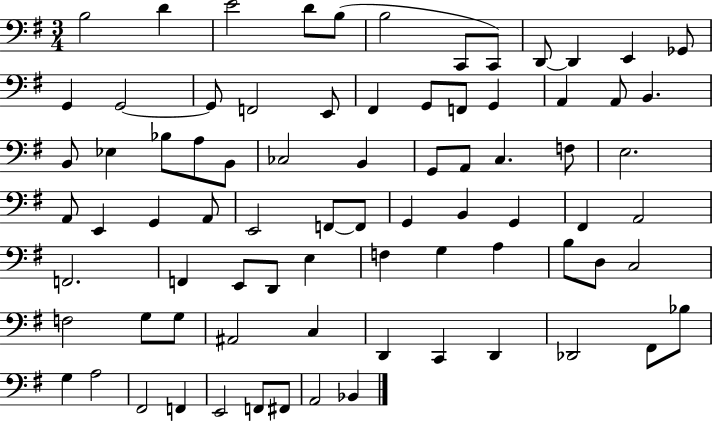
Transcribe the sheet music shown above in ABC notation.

X:1
T:
M:3/4
L:1/8
K:G clef=bass
B,4 D2 | E4 D (B, | B,4 C,, C,,) | D,,- D,,2 E,,2 _G,, |
G,,2 G,,4- | G,, =F,,4 E,, | F,,2 G,, =F,, G,,2 | A,,2 A,, B,,3 |
B,, _E,2 _B, A, =B,, | _C,4 B,,2 | G,, A,, C,3 =F, | E,6 |
A,, E,,2 G,,2 A,, | E,,4 =F,,- =F,, | G,,2 B,,2 G,,2 | F,,2 A,,4 |
=F,,6 | =F,,2 E,, D,, E,2 | =F,2 G,2 A,2 | B, D, C,4 |
=F,4 G, G, | ^A,,4 C,2 | D,,2 C,,2 D,,2 | _D,,4 F,, _B, |
G,2 A,4 | F,,4 =F,,2 | E,,4 =F,, ^F,, | A,,4 _B,,2 |]